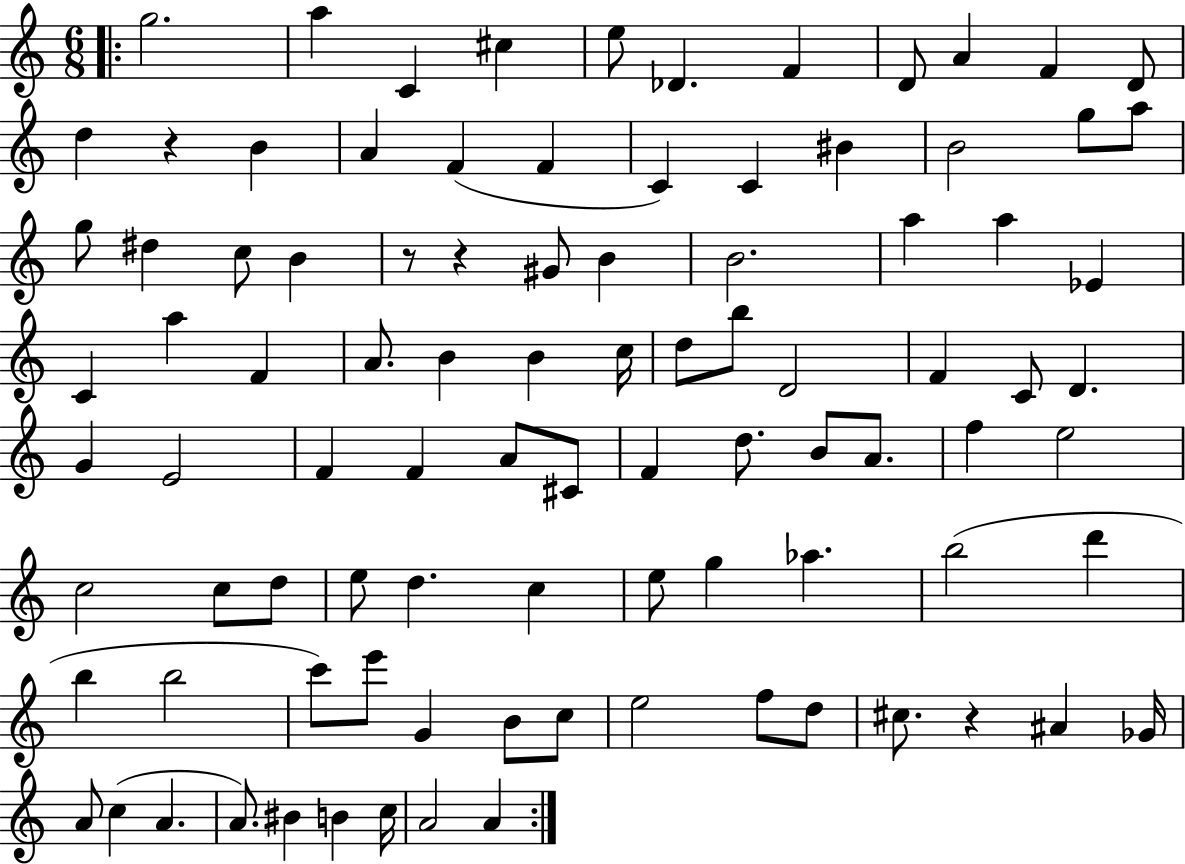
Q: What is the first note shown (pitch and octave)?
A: G5